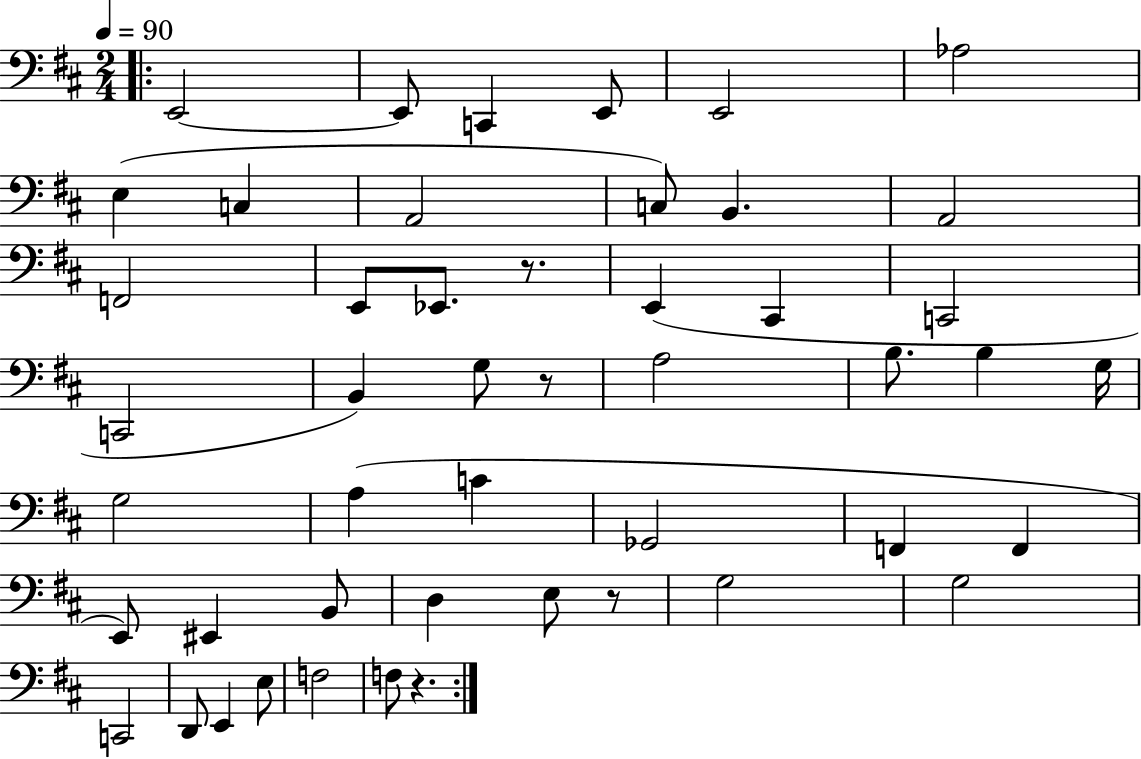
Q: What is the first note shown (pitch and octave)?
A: E2